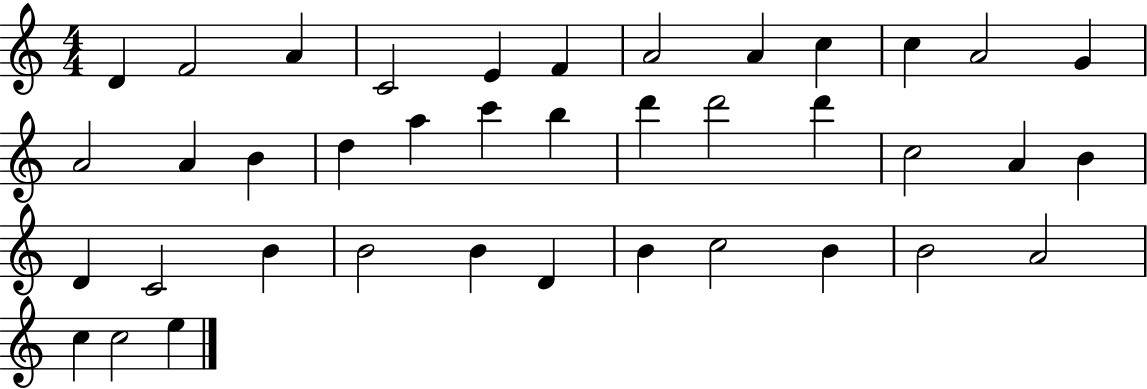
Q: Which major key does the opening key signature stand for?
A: C major